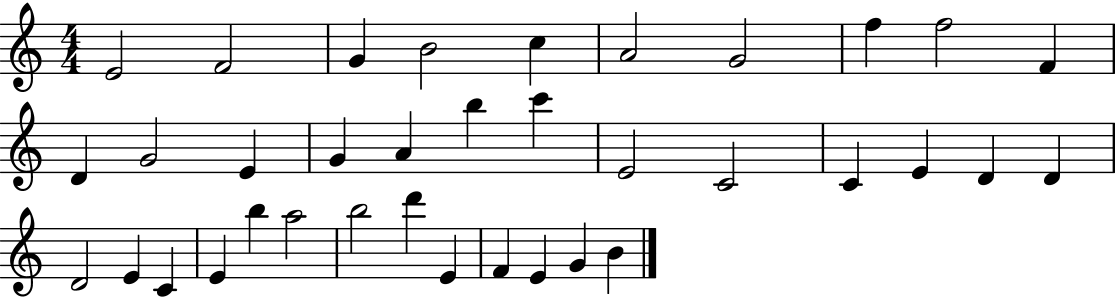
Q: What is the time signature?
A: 4/4